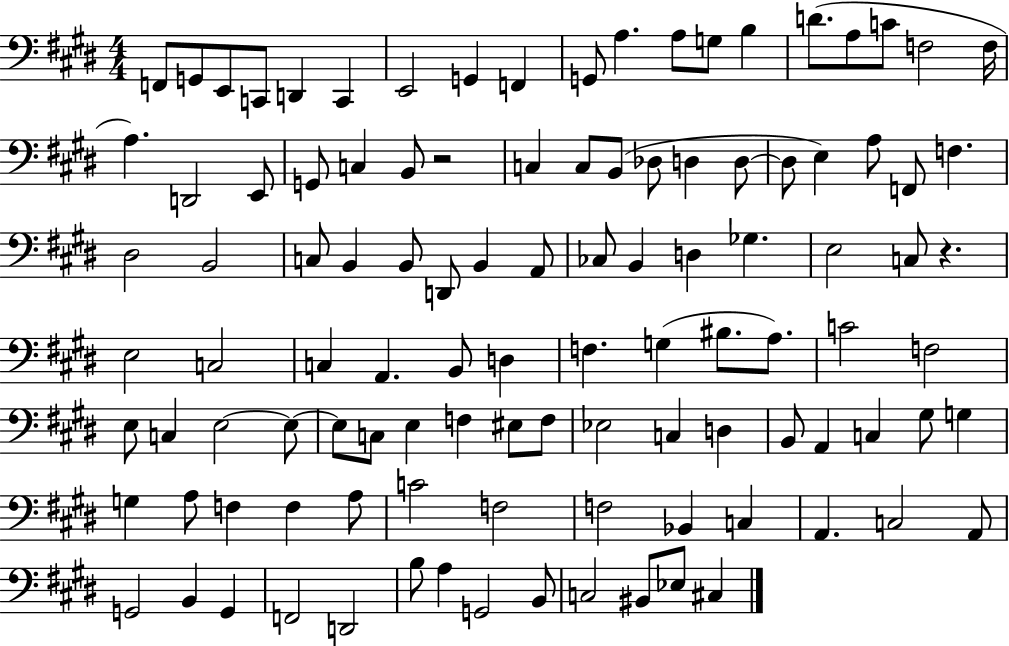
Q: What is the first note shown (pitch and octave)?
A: F2